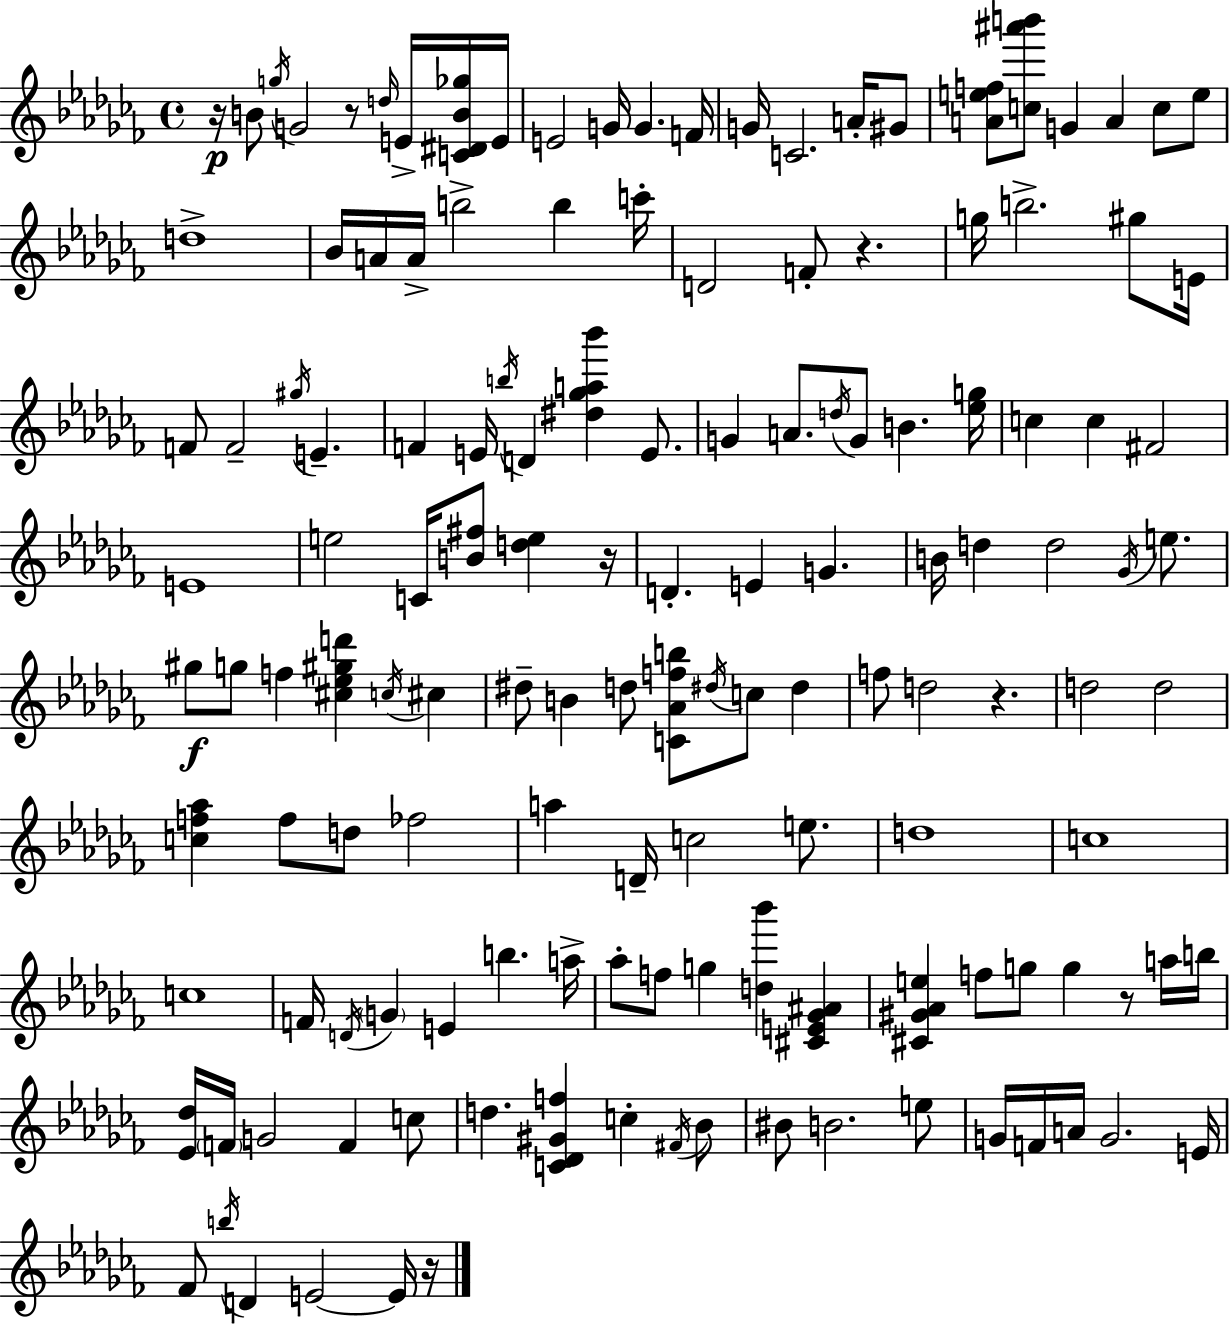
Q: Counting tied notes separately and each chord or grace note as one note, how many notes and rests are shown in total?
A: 141